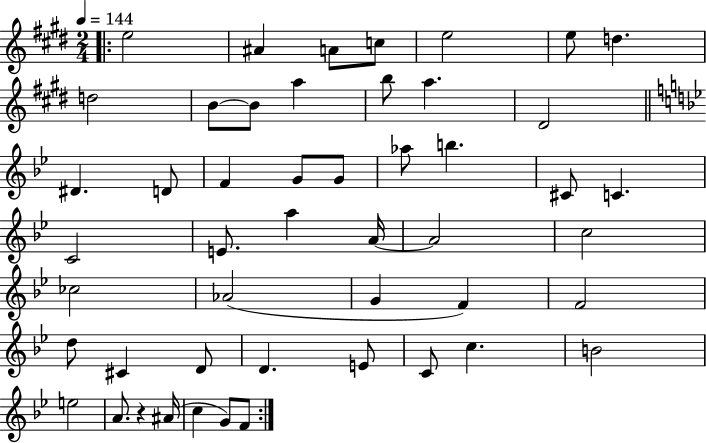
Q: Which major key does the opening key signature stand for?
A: E major